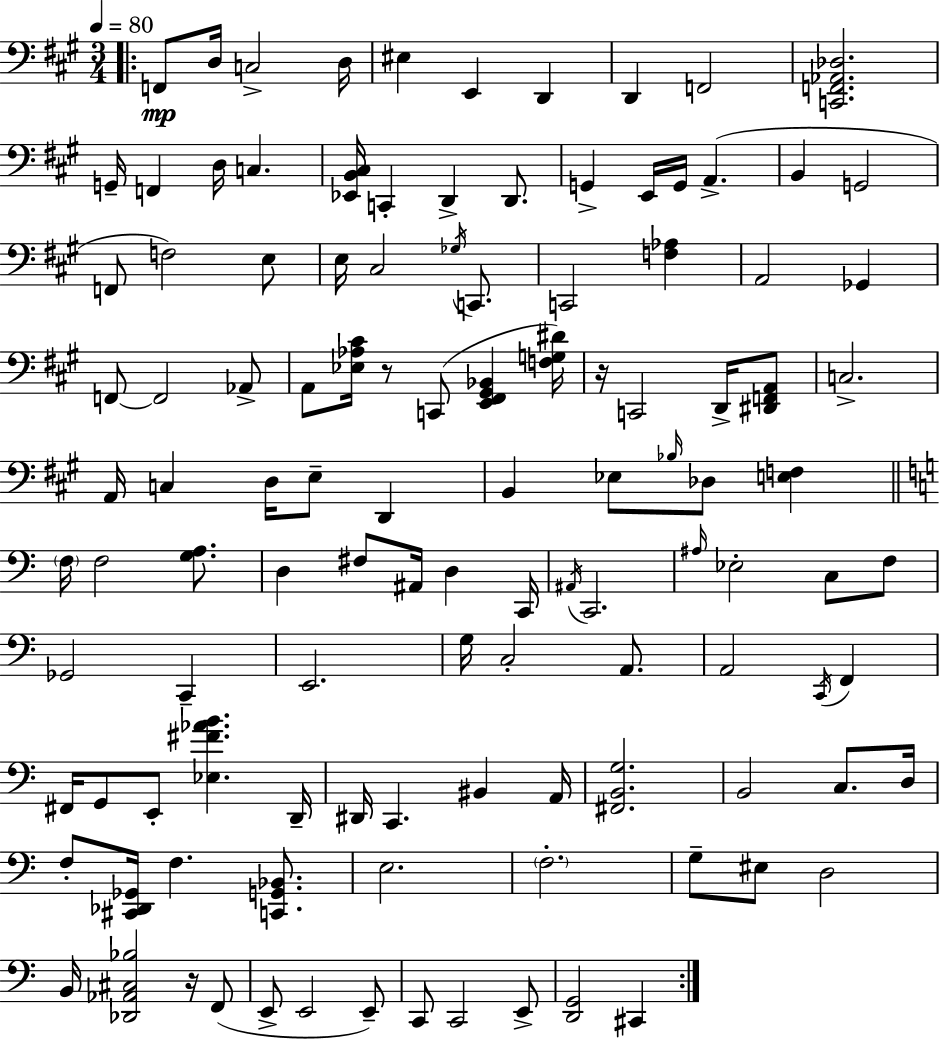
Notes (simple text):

F2/e D3/s C3/h D3/s E#3/q E2/q D2/q D2/q F2/h [C2,F2,Ab2,Db3]/h. G2/s F2/q D3/s C3/q. [Eb2,B2,C#3]/s C2/q D2/q D2/e. G2/q E2/s G2/s A2/q. B2/q G2/h F2/e F3/h E3/e E3/s C#3/h {Gb3/s} C2/e. C2/h [F3,Ab3]/q A2/h Gb2/q F2/e F2/h Ab2/e A2/e [Eb3,Ab3,C#4]/s R/e C2/e [E2,F#2,G#2,Bb2]/q [F3,G3,D#4]/s R/s C2/h D2/s [D#2,F2,A2]/e C3/h. A2/s C3/q D3/s E3/e D2/q B2/q Eb3/e {Bb3/s} Db3/e [E3,F3]/q F3/s F3/h [G3,A3]/e. D3/q F#3/e A#2/s D3/q C2/s {A#2/s} C2/h. {A#3/s} Eb3/h C3/e F3/e Gb2/h C2/q E2/h. G3/s C3/h A2/e. A2/h {C2/s} F2/q F#2/s G2/e E2/e [Eb3,F#4,Ab4,B4]/q. D2/s D#2/s C2/q. B#2/q A2/s [F#2,B2,G3]/h. B2/h C3/e. D3/s F3/e [C#2,Db2,Gb2]/s F3/q. [C2,G2,Bb2]/e. E3/h. F3/h. G3/e E#3/e D3/h B2/s [Db2,Ab2,C#3,Bb3]/h R/s F2/e E2/e E2/h E2/e C2/e C2/h E2/e [D2,G2]/h C#2/q